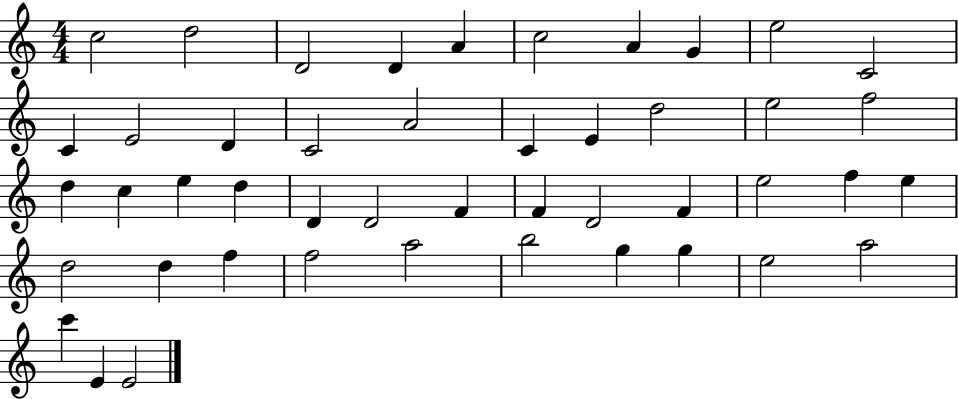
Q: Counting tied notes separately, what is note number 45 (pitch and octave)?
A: E4